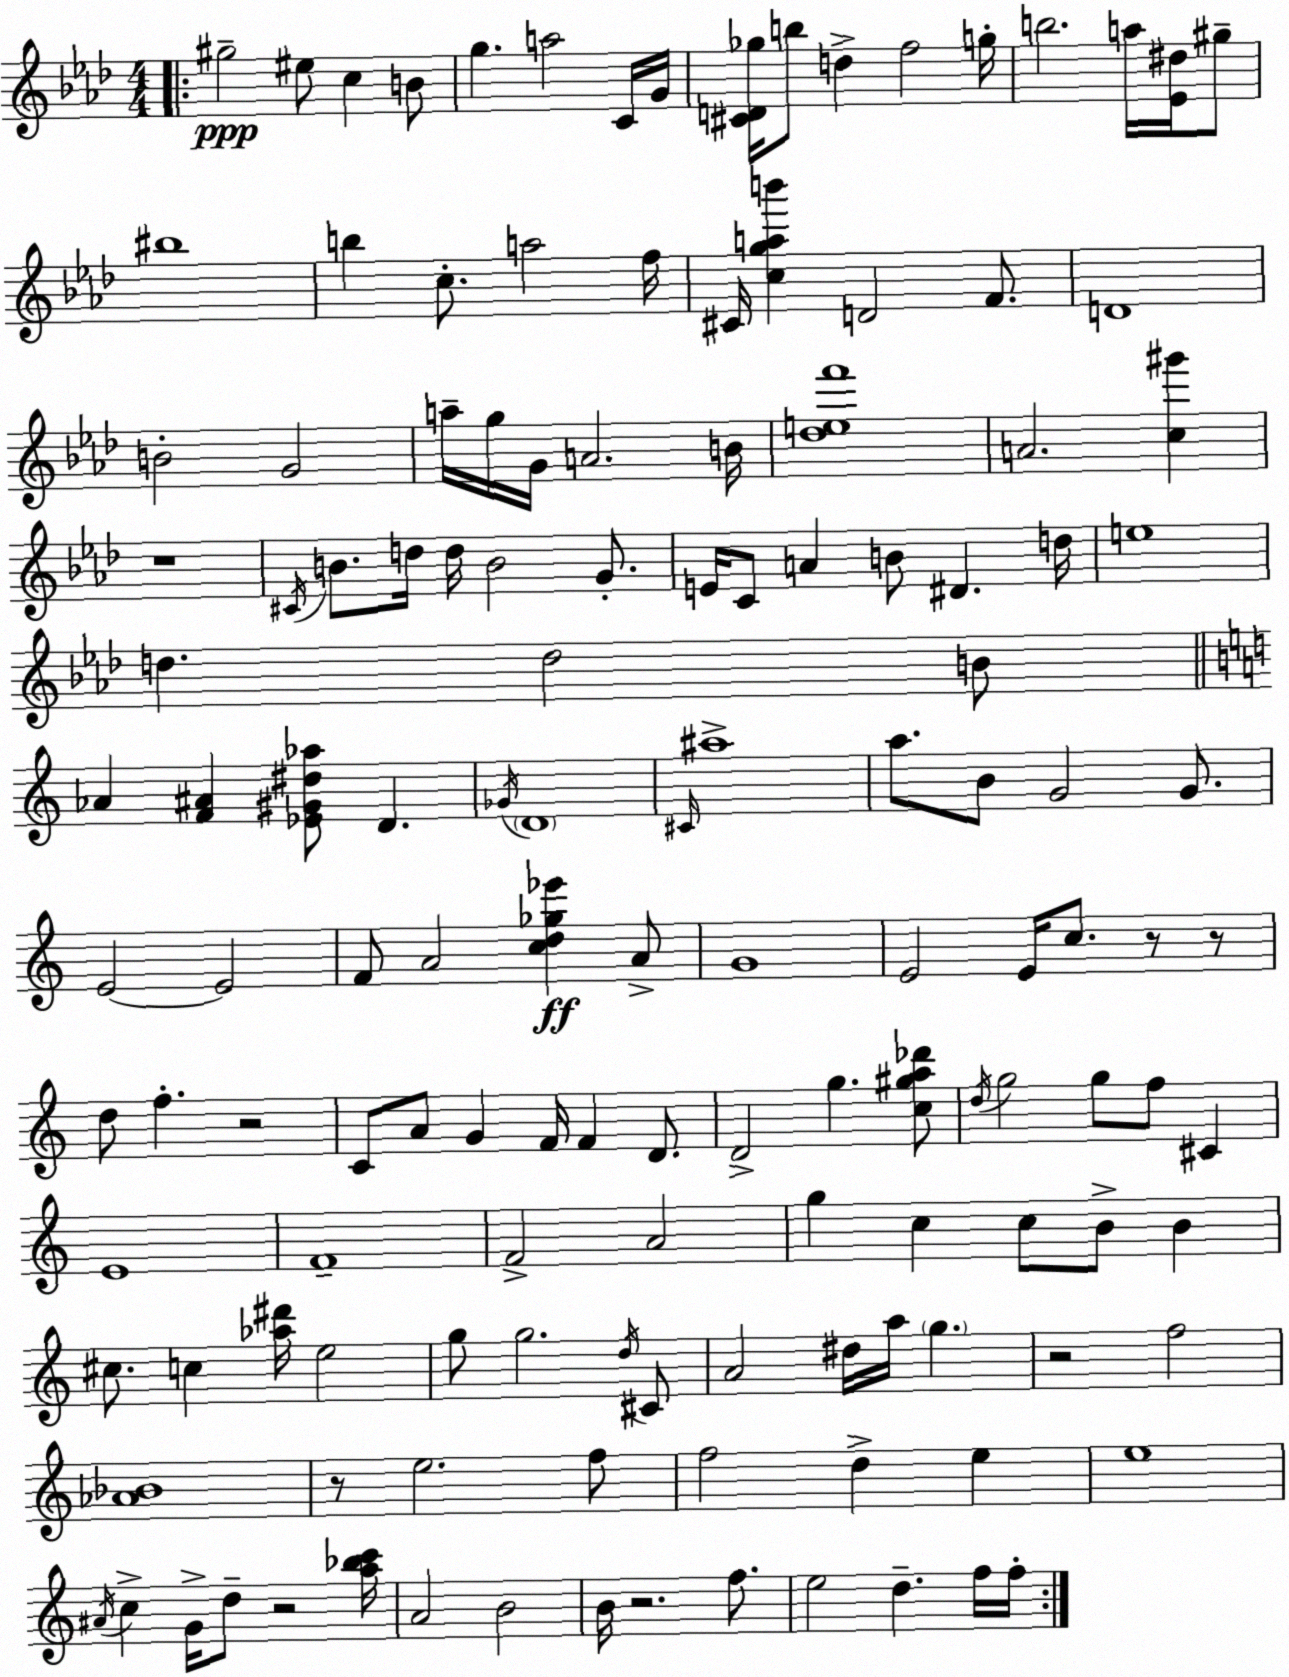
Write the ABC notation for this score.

X:1
T:
M:4/4
L:1/8
K:Fm
|: !ppp!!tenuto!^g4 ^e c2 =B | g3 =a4 C/2 G/2 | [^C=D_g]/2 =b !accent!=d2 f4 .=g/2 | =b6 =a/2 [E^d]/2 !tenuto!^g |
^b8 | =b2 .c3/2 =a4 f/2 | ^C/2 [=cg=a=b']2 =D4 F3/2 | =D8 |
.=B4 G4 | !tenuto!=a/2 g/2 G/2 =A6 =B/2 | [d=ef']8 | =A6 [c^g']2 |
z8 | {/^C/2} =B3/2 =d/2 =d/2 =B4 .G3/2 | =E/2 C =A2 =B ^D3 =d/2 | =e8 |
=d3 =d4 =B ||
K:C
_A2 [F^A]2 [_E^G^d_a] =D3 | {/_G/2} D8 | {^C/2} !accent!^a8 | a3/2 B G4 G3/2 |
E4- E4 | F A4 !ff![cd_g_e']2 !accent!A | G8 | E4 E/2 c3/2 z z |
d .f3 z4 | C A G2 F/2 F2 D3/2 | !accent!D4 g3 [c^ga_d'] | {/d/2} g4 g f ^C2 |
E8 | !tenuto!F8 | !accent!F4 A4 | g2 c2 c !accent!B B2 |
^c3/2 =c2 [_a^d']/2 e4 | g g6 {/d/2} ^C | A4 ^d/2 a/2 g3 | z4 f4 |
[_A_B]8 | z e6 f | f4 !accent!d2 e2 | e8 |
{/^A/2} !accent!c2 !accent!G/2 !tenuto!d z4 [=a_bc']/2 | A4 B4 | B/2 z6 f3/2 | e4 !tenuto!d3 f/2 .f/2 :|